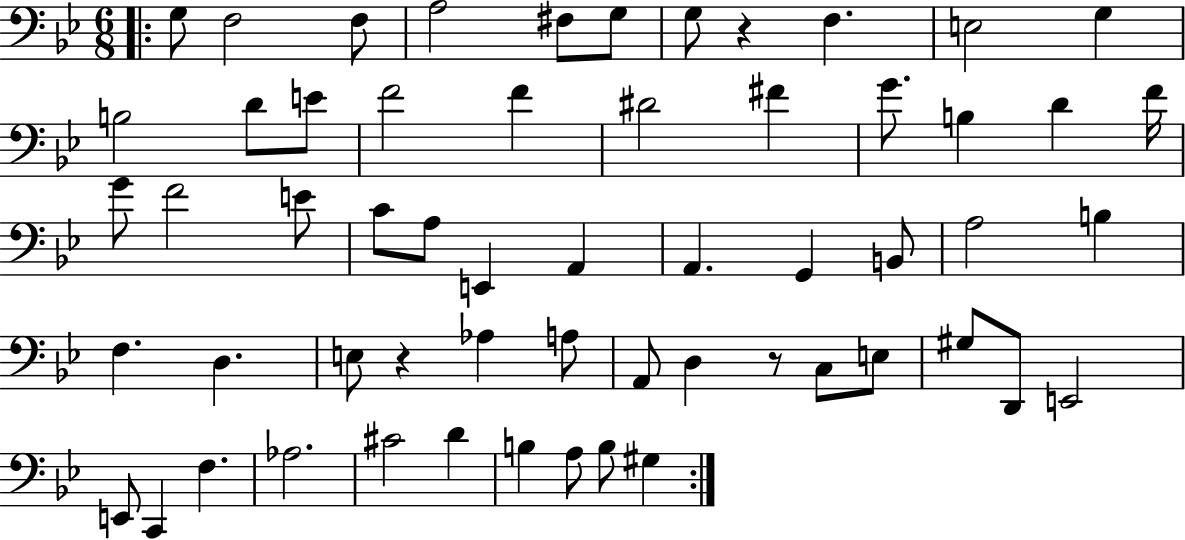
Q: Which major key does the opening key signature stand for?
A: Bb major